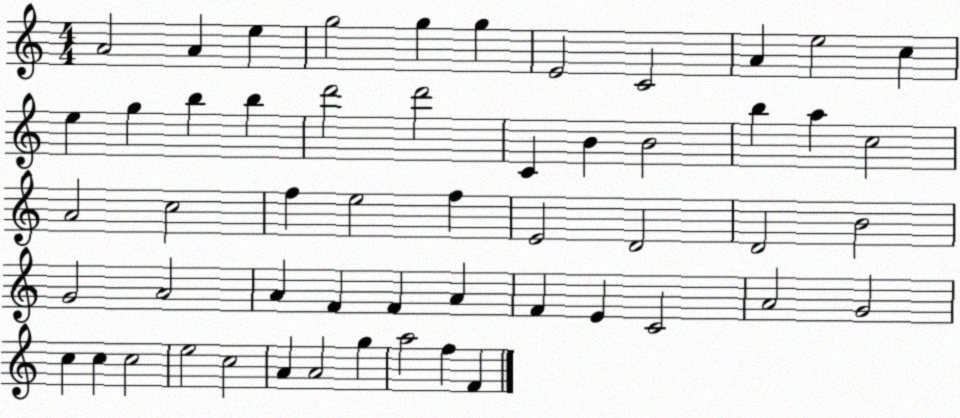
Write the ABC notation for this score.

X:1
T:
M:4/4
L:1/8
K:C
A4 A2 e2 | g4 g2 g2 | E4 C4 | A2 e4 c2 |
e2 g2 b2 b2 | d'4 d'4 | C2 B2 B4 | b2 a2 c4 |
A4 c4 | f2 e4 f2 | E4 D4 | D4 B4 |
G4 A4 | A2 F2 F2 A2 | F2 E2 C4 | A4 G4 |
c2 c2 c4 | e4 c4 | A2 A4 g2 | a4 f2 F2 |]